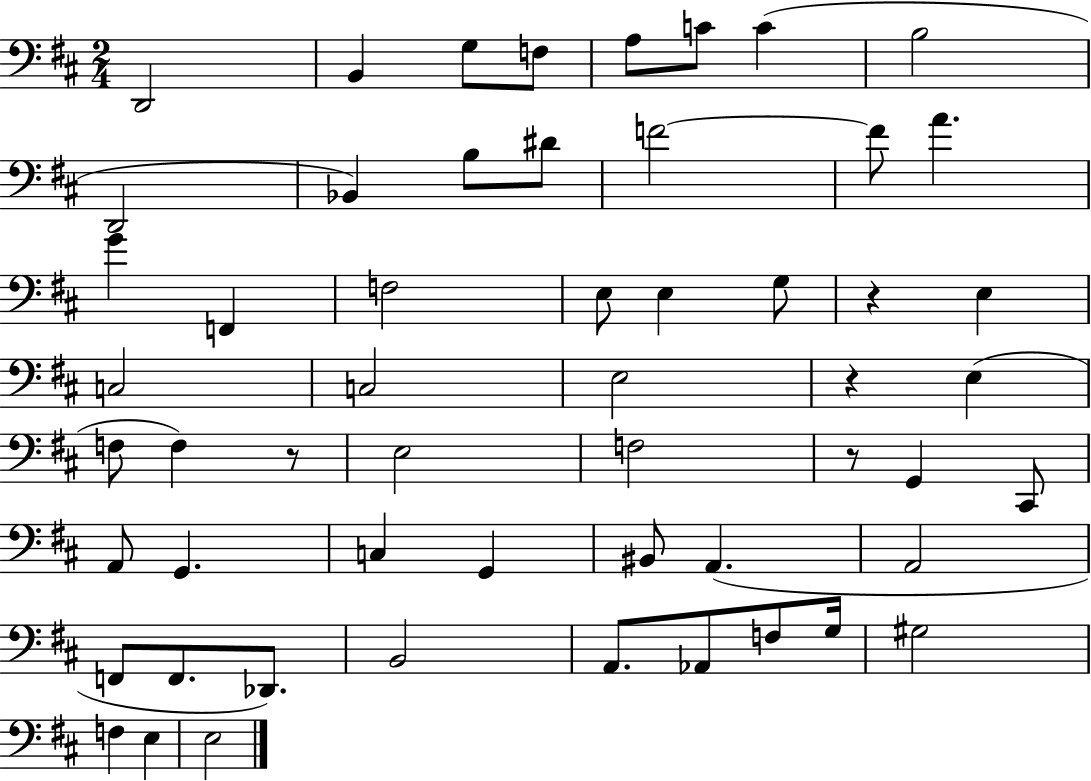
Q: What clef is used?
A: bass